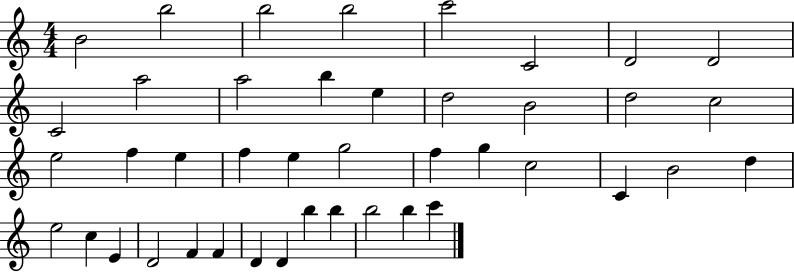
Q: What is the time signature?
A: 4/4